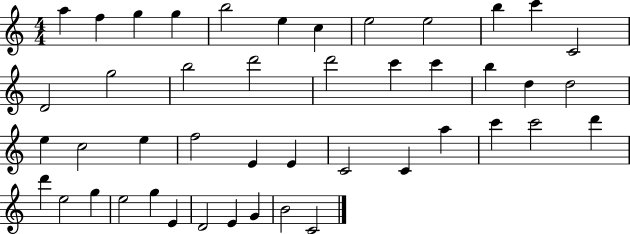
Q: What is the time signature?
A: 4/4